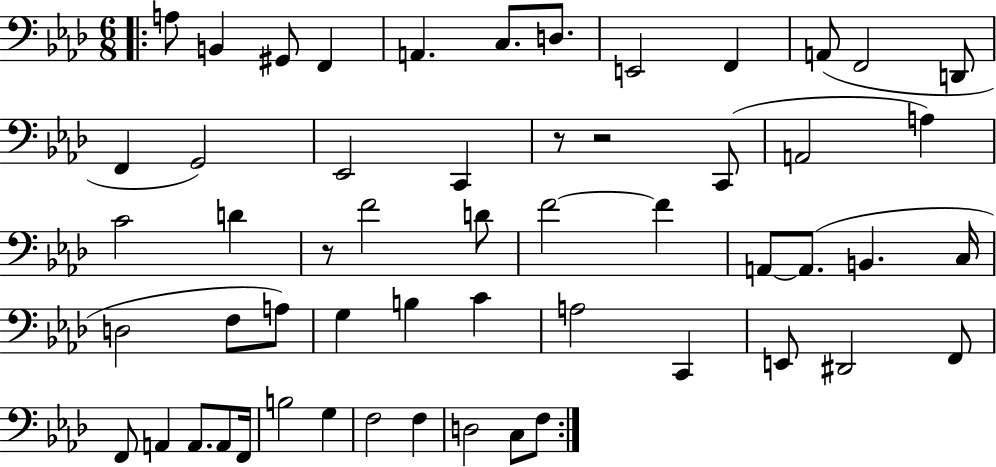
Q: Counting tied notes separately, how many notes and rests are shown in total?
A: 55